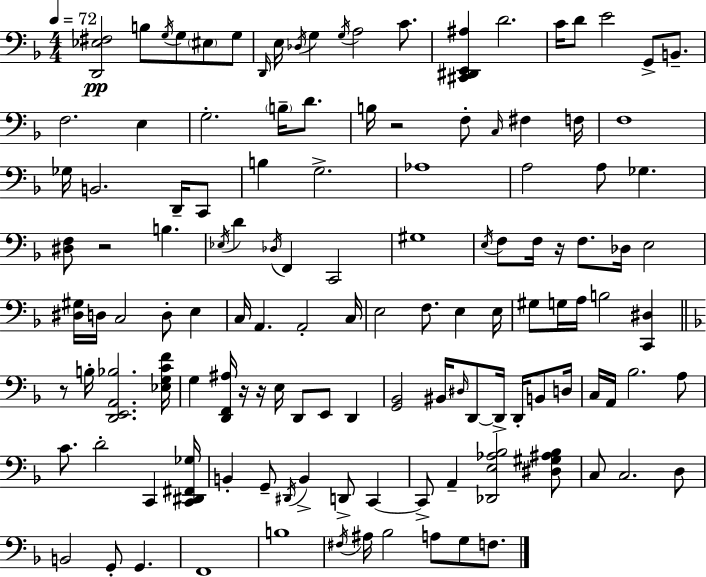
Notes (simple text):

[D2,Eb3,F#3]/h B3/e {G3/s} G3/e E#3/e G3/e {D2/s} E3/s {Db3/s} G3/q {G3/s} A3/h C4/e. [C#2,D#2,E2,A#3]/q D4/h. C4/s D4/e E4/h G2/e B2/e. F3/h. E3/q G3/h. B3/s D4/e. B3/s R/h F3/e {C3/s} F#3/q F3/s F3/w Gb3/s B2/h. D2/s C2/e B3/q G3/h. Ab3/w A3/h A3/e Gb3/q. [D#3,F3]/e R/h B3/q. {Eb3/s} D4/q {Db3/s} F2/q C2/h G#3/w {E3/s} F3/e F3/s R/s F3/e. Db3/s E3/h [D#3,G#3]/s D3/s C3/h D3/e E3/q C3/s A2/q. A2/h C3/s E3/h F3/e. E3/q E3/s G#3/e G3/s A3/s B3/h [C2,D#3]/q R/e B3/s [D2,E2,A2,Bb3]/h. [Eb3,G3,C4,F4]/s G3/q [D2,F2,A#3]/s R/s R/s E3/s D2/e E2/e D2/q [G2,Bb2]/h B#2/s {D#3/s} D2/e D2/s D2/s B2/e D3/s C3/s A2/s Bb3/h. A3/e C4/e. D4/h C2/q [C2,D#2,F#2,Gb3]/s B2/q G2/e {D#2/s} B2/q D2/e C2/q C2/e A2/q [Db2,E3,Ab3,Bb3]/h [D#3,G#3,A#3,Bb3]/e C3/e C3/h. D3/e B2/h G2/e G2/q. F2/w B3/w {F#3/s} A#3/s Bb3/h A3/e G3/e F3/e.